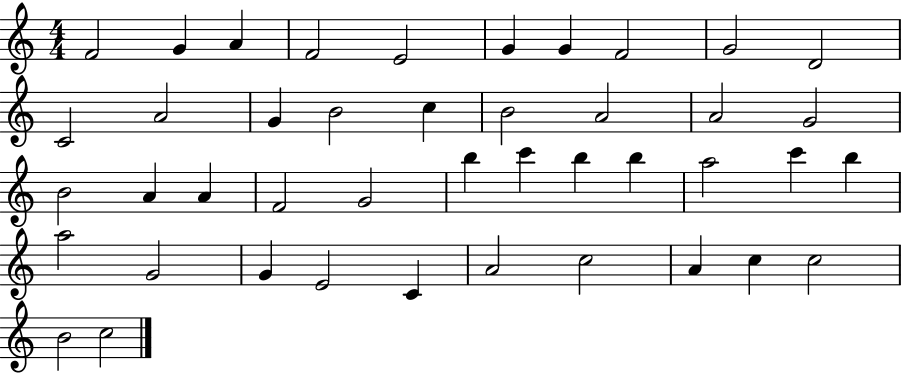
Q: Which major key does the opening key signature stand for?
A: C major